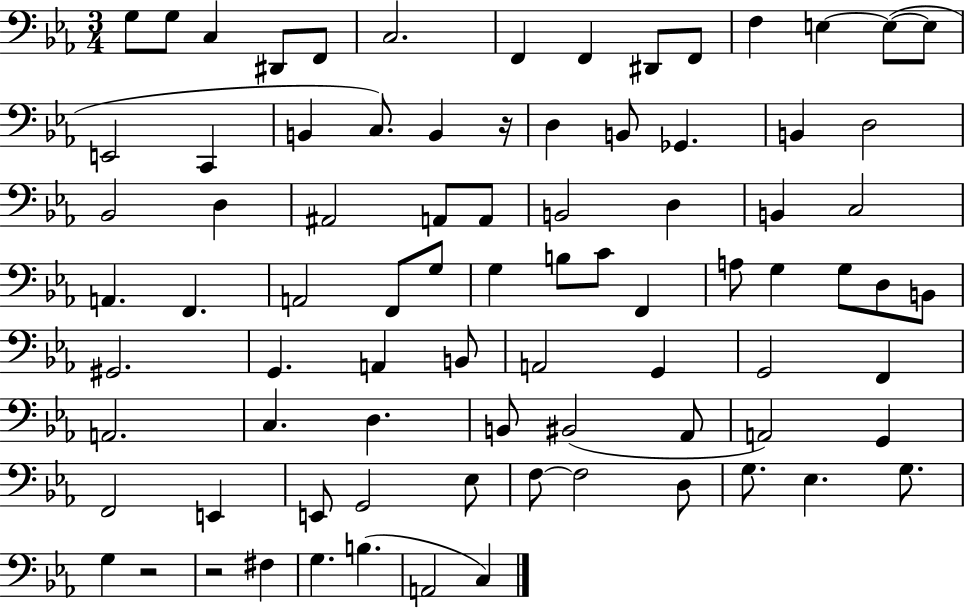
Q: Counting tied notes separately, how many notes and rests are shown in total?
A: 83